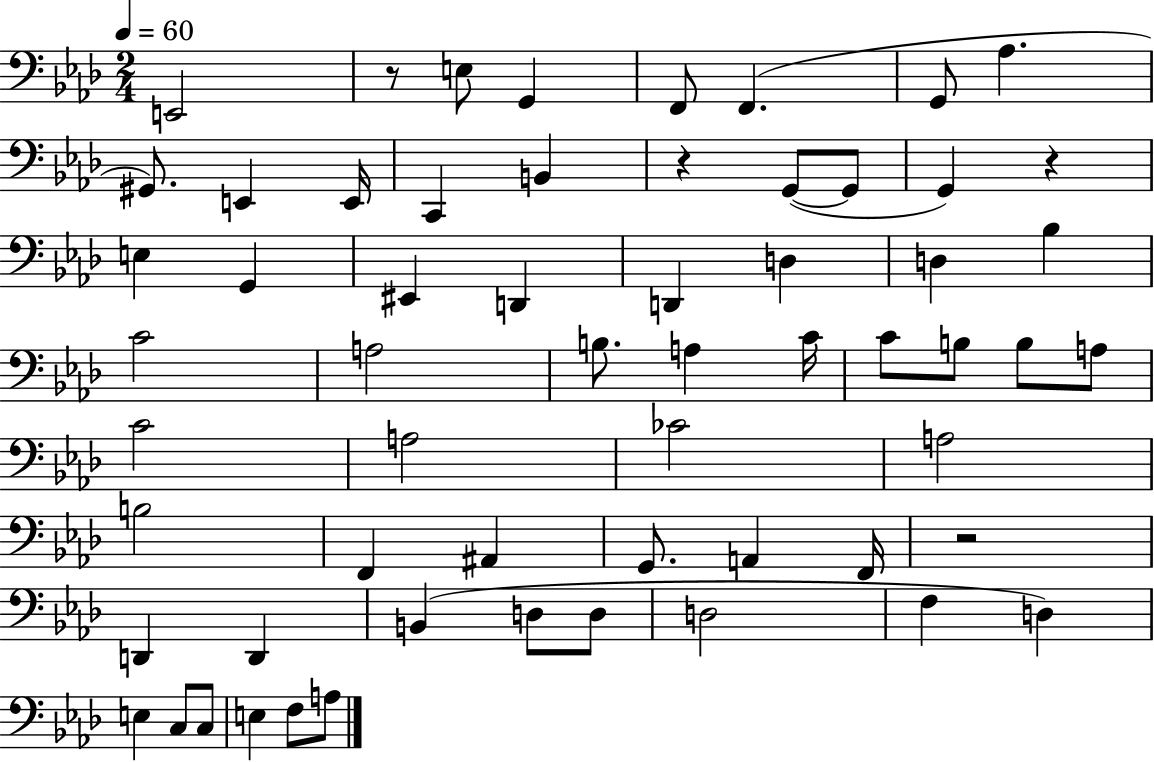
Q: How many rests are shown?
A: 4